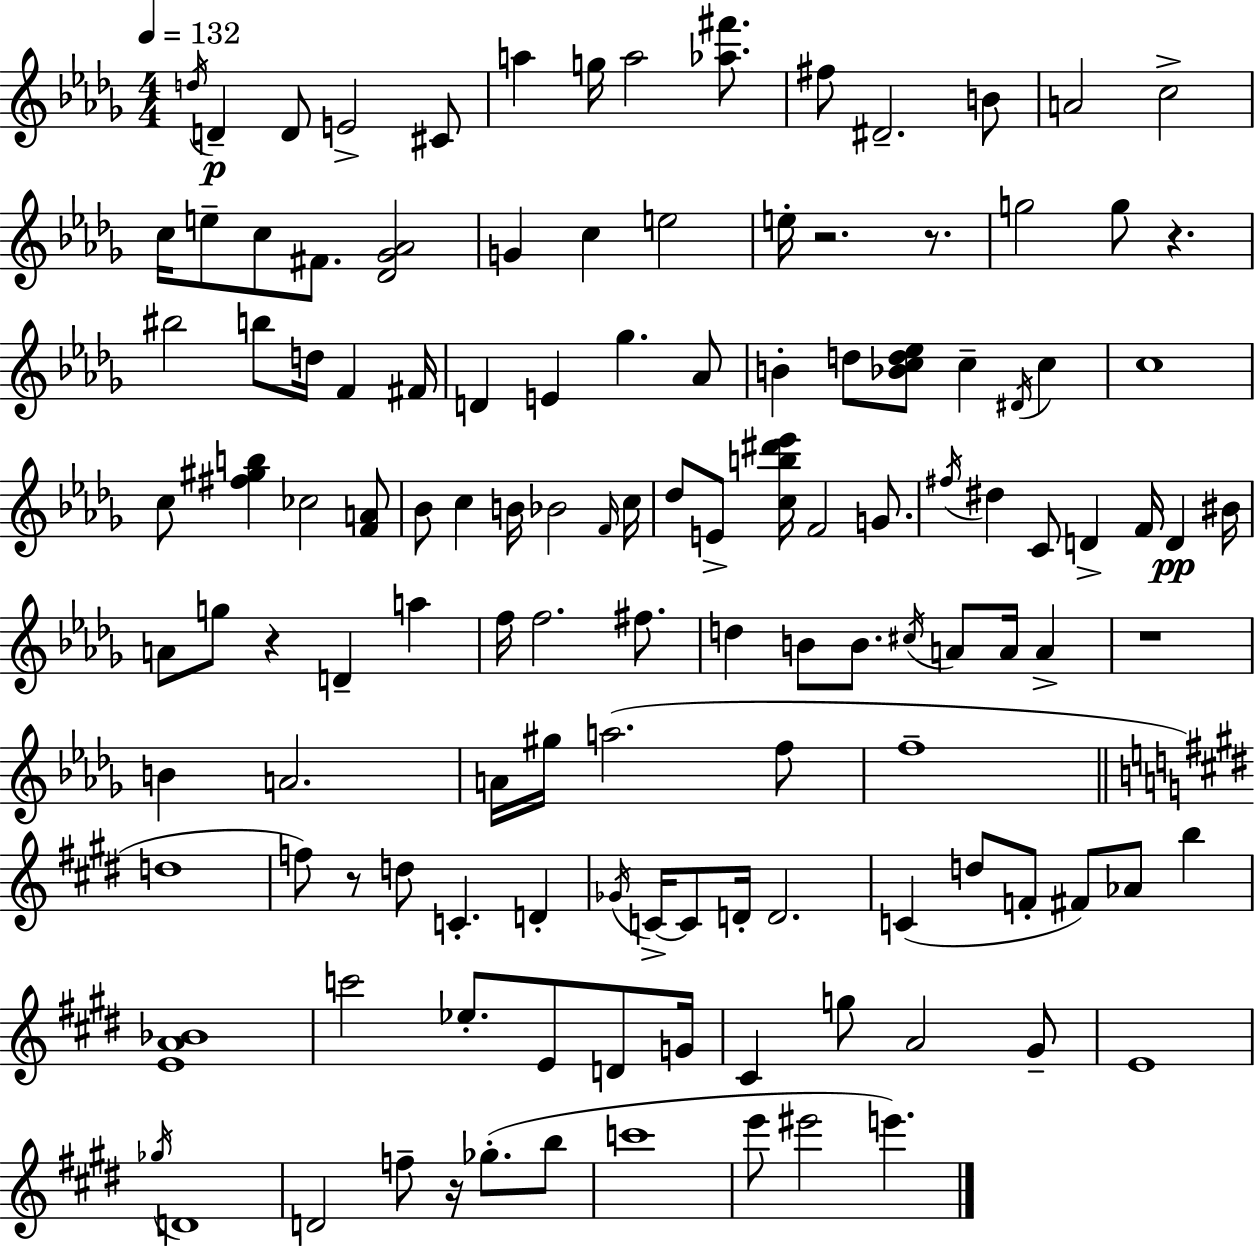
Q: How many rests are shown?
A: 7